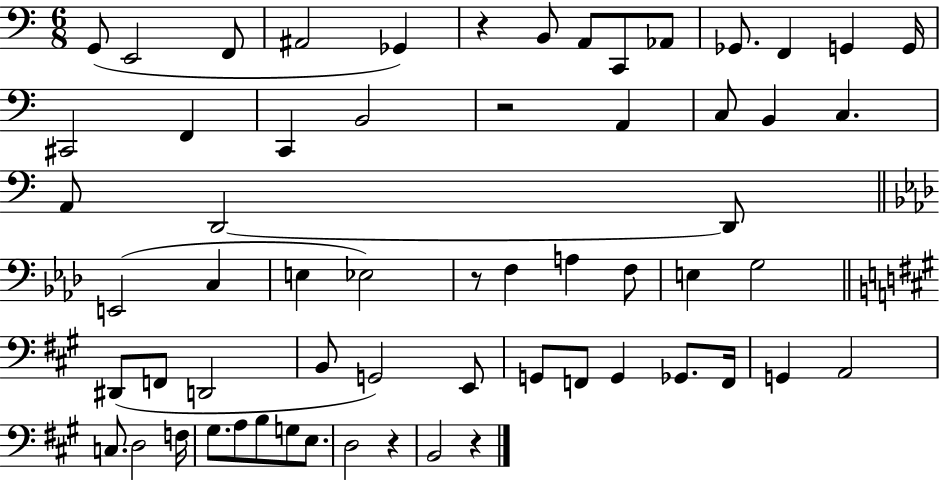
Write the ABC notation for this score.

X:1
T:
M:6/8
L:1/8
K:C clef=bass
(G,, E,,4 F,, | ^A,,4 _G,,2) | z2 B,, A,, C,, _A,, | _G,,3/2 F,,2 =G,,2 =G,,/2 |
^C,,4 F,,2 | C,,2 B,,4 | z4 A,,2 | C, B,,2 C,3 |
A,, D,,4- D,, ||
K:Fm clef=bass
(=E,,4 C,2 | =E,2 _E,4) | z F,2 =A,2 F, | =E,2 G,4 ||
K:A clef=bass
(^D,, =F,, =D,,4 | B,, =G,,4) E,, | =G,, =F,, =G,,2 _G,,3/2 =F,,/2 | =G,,2 A,,4 |
=C,3/2 D,4 =F,/2 | G,3/2 A, B, =G, E,3/2 | D,4 z2 | B,,4 z2 |]